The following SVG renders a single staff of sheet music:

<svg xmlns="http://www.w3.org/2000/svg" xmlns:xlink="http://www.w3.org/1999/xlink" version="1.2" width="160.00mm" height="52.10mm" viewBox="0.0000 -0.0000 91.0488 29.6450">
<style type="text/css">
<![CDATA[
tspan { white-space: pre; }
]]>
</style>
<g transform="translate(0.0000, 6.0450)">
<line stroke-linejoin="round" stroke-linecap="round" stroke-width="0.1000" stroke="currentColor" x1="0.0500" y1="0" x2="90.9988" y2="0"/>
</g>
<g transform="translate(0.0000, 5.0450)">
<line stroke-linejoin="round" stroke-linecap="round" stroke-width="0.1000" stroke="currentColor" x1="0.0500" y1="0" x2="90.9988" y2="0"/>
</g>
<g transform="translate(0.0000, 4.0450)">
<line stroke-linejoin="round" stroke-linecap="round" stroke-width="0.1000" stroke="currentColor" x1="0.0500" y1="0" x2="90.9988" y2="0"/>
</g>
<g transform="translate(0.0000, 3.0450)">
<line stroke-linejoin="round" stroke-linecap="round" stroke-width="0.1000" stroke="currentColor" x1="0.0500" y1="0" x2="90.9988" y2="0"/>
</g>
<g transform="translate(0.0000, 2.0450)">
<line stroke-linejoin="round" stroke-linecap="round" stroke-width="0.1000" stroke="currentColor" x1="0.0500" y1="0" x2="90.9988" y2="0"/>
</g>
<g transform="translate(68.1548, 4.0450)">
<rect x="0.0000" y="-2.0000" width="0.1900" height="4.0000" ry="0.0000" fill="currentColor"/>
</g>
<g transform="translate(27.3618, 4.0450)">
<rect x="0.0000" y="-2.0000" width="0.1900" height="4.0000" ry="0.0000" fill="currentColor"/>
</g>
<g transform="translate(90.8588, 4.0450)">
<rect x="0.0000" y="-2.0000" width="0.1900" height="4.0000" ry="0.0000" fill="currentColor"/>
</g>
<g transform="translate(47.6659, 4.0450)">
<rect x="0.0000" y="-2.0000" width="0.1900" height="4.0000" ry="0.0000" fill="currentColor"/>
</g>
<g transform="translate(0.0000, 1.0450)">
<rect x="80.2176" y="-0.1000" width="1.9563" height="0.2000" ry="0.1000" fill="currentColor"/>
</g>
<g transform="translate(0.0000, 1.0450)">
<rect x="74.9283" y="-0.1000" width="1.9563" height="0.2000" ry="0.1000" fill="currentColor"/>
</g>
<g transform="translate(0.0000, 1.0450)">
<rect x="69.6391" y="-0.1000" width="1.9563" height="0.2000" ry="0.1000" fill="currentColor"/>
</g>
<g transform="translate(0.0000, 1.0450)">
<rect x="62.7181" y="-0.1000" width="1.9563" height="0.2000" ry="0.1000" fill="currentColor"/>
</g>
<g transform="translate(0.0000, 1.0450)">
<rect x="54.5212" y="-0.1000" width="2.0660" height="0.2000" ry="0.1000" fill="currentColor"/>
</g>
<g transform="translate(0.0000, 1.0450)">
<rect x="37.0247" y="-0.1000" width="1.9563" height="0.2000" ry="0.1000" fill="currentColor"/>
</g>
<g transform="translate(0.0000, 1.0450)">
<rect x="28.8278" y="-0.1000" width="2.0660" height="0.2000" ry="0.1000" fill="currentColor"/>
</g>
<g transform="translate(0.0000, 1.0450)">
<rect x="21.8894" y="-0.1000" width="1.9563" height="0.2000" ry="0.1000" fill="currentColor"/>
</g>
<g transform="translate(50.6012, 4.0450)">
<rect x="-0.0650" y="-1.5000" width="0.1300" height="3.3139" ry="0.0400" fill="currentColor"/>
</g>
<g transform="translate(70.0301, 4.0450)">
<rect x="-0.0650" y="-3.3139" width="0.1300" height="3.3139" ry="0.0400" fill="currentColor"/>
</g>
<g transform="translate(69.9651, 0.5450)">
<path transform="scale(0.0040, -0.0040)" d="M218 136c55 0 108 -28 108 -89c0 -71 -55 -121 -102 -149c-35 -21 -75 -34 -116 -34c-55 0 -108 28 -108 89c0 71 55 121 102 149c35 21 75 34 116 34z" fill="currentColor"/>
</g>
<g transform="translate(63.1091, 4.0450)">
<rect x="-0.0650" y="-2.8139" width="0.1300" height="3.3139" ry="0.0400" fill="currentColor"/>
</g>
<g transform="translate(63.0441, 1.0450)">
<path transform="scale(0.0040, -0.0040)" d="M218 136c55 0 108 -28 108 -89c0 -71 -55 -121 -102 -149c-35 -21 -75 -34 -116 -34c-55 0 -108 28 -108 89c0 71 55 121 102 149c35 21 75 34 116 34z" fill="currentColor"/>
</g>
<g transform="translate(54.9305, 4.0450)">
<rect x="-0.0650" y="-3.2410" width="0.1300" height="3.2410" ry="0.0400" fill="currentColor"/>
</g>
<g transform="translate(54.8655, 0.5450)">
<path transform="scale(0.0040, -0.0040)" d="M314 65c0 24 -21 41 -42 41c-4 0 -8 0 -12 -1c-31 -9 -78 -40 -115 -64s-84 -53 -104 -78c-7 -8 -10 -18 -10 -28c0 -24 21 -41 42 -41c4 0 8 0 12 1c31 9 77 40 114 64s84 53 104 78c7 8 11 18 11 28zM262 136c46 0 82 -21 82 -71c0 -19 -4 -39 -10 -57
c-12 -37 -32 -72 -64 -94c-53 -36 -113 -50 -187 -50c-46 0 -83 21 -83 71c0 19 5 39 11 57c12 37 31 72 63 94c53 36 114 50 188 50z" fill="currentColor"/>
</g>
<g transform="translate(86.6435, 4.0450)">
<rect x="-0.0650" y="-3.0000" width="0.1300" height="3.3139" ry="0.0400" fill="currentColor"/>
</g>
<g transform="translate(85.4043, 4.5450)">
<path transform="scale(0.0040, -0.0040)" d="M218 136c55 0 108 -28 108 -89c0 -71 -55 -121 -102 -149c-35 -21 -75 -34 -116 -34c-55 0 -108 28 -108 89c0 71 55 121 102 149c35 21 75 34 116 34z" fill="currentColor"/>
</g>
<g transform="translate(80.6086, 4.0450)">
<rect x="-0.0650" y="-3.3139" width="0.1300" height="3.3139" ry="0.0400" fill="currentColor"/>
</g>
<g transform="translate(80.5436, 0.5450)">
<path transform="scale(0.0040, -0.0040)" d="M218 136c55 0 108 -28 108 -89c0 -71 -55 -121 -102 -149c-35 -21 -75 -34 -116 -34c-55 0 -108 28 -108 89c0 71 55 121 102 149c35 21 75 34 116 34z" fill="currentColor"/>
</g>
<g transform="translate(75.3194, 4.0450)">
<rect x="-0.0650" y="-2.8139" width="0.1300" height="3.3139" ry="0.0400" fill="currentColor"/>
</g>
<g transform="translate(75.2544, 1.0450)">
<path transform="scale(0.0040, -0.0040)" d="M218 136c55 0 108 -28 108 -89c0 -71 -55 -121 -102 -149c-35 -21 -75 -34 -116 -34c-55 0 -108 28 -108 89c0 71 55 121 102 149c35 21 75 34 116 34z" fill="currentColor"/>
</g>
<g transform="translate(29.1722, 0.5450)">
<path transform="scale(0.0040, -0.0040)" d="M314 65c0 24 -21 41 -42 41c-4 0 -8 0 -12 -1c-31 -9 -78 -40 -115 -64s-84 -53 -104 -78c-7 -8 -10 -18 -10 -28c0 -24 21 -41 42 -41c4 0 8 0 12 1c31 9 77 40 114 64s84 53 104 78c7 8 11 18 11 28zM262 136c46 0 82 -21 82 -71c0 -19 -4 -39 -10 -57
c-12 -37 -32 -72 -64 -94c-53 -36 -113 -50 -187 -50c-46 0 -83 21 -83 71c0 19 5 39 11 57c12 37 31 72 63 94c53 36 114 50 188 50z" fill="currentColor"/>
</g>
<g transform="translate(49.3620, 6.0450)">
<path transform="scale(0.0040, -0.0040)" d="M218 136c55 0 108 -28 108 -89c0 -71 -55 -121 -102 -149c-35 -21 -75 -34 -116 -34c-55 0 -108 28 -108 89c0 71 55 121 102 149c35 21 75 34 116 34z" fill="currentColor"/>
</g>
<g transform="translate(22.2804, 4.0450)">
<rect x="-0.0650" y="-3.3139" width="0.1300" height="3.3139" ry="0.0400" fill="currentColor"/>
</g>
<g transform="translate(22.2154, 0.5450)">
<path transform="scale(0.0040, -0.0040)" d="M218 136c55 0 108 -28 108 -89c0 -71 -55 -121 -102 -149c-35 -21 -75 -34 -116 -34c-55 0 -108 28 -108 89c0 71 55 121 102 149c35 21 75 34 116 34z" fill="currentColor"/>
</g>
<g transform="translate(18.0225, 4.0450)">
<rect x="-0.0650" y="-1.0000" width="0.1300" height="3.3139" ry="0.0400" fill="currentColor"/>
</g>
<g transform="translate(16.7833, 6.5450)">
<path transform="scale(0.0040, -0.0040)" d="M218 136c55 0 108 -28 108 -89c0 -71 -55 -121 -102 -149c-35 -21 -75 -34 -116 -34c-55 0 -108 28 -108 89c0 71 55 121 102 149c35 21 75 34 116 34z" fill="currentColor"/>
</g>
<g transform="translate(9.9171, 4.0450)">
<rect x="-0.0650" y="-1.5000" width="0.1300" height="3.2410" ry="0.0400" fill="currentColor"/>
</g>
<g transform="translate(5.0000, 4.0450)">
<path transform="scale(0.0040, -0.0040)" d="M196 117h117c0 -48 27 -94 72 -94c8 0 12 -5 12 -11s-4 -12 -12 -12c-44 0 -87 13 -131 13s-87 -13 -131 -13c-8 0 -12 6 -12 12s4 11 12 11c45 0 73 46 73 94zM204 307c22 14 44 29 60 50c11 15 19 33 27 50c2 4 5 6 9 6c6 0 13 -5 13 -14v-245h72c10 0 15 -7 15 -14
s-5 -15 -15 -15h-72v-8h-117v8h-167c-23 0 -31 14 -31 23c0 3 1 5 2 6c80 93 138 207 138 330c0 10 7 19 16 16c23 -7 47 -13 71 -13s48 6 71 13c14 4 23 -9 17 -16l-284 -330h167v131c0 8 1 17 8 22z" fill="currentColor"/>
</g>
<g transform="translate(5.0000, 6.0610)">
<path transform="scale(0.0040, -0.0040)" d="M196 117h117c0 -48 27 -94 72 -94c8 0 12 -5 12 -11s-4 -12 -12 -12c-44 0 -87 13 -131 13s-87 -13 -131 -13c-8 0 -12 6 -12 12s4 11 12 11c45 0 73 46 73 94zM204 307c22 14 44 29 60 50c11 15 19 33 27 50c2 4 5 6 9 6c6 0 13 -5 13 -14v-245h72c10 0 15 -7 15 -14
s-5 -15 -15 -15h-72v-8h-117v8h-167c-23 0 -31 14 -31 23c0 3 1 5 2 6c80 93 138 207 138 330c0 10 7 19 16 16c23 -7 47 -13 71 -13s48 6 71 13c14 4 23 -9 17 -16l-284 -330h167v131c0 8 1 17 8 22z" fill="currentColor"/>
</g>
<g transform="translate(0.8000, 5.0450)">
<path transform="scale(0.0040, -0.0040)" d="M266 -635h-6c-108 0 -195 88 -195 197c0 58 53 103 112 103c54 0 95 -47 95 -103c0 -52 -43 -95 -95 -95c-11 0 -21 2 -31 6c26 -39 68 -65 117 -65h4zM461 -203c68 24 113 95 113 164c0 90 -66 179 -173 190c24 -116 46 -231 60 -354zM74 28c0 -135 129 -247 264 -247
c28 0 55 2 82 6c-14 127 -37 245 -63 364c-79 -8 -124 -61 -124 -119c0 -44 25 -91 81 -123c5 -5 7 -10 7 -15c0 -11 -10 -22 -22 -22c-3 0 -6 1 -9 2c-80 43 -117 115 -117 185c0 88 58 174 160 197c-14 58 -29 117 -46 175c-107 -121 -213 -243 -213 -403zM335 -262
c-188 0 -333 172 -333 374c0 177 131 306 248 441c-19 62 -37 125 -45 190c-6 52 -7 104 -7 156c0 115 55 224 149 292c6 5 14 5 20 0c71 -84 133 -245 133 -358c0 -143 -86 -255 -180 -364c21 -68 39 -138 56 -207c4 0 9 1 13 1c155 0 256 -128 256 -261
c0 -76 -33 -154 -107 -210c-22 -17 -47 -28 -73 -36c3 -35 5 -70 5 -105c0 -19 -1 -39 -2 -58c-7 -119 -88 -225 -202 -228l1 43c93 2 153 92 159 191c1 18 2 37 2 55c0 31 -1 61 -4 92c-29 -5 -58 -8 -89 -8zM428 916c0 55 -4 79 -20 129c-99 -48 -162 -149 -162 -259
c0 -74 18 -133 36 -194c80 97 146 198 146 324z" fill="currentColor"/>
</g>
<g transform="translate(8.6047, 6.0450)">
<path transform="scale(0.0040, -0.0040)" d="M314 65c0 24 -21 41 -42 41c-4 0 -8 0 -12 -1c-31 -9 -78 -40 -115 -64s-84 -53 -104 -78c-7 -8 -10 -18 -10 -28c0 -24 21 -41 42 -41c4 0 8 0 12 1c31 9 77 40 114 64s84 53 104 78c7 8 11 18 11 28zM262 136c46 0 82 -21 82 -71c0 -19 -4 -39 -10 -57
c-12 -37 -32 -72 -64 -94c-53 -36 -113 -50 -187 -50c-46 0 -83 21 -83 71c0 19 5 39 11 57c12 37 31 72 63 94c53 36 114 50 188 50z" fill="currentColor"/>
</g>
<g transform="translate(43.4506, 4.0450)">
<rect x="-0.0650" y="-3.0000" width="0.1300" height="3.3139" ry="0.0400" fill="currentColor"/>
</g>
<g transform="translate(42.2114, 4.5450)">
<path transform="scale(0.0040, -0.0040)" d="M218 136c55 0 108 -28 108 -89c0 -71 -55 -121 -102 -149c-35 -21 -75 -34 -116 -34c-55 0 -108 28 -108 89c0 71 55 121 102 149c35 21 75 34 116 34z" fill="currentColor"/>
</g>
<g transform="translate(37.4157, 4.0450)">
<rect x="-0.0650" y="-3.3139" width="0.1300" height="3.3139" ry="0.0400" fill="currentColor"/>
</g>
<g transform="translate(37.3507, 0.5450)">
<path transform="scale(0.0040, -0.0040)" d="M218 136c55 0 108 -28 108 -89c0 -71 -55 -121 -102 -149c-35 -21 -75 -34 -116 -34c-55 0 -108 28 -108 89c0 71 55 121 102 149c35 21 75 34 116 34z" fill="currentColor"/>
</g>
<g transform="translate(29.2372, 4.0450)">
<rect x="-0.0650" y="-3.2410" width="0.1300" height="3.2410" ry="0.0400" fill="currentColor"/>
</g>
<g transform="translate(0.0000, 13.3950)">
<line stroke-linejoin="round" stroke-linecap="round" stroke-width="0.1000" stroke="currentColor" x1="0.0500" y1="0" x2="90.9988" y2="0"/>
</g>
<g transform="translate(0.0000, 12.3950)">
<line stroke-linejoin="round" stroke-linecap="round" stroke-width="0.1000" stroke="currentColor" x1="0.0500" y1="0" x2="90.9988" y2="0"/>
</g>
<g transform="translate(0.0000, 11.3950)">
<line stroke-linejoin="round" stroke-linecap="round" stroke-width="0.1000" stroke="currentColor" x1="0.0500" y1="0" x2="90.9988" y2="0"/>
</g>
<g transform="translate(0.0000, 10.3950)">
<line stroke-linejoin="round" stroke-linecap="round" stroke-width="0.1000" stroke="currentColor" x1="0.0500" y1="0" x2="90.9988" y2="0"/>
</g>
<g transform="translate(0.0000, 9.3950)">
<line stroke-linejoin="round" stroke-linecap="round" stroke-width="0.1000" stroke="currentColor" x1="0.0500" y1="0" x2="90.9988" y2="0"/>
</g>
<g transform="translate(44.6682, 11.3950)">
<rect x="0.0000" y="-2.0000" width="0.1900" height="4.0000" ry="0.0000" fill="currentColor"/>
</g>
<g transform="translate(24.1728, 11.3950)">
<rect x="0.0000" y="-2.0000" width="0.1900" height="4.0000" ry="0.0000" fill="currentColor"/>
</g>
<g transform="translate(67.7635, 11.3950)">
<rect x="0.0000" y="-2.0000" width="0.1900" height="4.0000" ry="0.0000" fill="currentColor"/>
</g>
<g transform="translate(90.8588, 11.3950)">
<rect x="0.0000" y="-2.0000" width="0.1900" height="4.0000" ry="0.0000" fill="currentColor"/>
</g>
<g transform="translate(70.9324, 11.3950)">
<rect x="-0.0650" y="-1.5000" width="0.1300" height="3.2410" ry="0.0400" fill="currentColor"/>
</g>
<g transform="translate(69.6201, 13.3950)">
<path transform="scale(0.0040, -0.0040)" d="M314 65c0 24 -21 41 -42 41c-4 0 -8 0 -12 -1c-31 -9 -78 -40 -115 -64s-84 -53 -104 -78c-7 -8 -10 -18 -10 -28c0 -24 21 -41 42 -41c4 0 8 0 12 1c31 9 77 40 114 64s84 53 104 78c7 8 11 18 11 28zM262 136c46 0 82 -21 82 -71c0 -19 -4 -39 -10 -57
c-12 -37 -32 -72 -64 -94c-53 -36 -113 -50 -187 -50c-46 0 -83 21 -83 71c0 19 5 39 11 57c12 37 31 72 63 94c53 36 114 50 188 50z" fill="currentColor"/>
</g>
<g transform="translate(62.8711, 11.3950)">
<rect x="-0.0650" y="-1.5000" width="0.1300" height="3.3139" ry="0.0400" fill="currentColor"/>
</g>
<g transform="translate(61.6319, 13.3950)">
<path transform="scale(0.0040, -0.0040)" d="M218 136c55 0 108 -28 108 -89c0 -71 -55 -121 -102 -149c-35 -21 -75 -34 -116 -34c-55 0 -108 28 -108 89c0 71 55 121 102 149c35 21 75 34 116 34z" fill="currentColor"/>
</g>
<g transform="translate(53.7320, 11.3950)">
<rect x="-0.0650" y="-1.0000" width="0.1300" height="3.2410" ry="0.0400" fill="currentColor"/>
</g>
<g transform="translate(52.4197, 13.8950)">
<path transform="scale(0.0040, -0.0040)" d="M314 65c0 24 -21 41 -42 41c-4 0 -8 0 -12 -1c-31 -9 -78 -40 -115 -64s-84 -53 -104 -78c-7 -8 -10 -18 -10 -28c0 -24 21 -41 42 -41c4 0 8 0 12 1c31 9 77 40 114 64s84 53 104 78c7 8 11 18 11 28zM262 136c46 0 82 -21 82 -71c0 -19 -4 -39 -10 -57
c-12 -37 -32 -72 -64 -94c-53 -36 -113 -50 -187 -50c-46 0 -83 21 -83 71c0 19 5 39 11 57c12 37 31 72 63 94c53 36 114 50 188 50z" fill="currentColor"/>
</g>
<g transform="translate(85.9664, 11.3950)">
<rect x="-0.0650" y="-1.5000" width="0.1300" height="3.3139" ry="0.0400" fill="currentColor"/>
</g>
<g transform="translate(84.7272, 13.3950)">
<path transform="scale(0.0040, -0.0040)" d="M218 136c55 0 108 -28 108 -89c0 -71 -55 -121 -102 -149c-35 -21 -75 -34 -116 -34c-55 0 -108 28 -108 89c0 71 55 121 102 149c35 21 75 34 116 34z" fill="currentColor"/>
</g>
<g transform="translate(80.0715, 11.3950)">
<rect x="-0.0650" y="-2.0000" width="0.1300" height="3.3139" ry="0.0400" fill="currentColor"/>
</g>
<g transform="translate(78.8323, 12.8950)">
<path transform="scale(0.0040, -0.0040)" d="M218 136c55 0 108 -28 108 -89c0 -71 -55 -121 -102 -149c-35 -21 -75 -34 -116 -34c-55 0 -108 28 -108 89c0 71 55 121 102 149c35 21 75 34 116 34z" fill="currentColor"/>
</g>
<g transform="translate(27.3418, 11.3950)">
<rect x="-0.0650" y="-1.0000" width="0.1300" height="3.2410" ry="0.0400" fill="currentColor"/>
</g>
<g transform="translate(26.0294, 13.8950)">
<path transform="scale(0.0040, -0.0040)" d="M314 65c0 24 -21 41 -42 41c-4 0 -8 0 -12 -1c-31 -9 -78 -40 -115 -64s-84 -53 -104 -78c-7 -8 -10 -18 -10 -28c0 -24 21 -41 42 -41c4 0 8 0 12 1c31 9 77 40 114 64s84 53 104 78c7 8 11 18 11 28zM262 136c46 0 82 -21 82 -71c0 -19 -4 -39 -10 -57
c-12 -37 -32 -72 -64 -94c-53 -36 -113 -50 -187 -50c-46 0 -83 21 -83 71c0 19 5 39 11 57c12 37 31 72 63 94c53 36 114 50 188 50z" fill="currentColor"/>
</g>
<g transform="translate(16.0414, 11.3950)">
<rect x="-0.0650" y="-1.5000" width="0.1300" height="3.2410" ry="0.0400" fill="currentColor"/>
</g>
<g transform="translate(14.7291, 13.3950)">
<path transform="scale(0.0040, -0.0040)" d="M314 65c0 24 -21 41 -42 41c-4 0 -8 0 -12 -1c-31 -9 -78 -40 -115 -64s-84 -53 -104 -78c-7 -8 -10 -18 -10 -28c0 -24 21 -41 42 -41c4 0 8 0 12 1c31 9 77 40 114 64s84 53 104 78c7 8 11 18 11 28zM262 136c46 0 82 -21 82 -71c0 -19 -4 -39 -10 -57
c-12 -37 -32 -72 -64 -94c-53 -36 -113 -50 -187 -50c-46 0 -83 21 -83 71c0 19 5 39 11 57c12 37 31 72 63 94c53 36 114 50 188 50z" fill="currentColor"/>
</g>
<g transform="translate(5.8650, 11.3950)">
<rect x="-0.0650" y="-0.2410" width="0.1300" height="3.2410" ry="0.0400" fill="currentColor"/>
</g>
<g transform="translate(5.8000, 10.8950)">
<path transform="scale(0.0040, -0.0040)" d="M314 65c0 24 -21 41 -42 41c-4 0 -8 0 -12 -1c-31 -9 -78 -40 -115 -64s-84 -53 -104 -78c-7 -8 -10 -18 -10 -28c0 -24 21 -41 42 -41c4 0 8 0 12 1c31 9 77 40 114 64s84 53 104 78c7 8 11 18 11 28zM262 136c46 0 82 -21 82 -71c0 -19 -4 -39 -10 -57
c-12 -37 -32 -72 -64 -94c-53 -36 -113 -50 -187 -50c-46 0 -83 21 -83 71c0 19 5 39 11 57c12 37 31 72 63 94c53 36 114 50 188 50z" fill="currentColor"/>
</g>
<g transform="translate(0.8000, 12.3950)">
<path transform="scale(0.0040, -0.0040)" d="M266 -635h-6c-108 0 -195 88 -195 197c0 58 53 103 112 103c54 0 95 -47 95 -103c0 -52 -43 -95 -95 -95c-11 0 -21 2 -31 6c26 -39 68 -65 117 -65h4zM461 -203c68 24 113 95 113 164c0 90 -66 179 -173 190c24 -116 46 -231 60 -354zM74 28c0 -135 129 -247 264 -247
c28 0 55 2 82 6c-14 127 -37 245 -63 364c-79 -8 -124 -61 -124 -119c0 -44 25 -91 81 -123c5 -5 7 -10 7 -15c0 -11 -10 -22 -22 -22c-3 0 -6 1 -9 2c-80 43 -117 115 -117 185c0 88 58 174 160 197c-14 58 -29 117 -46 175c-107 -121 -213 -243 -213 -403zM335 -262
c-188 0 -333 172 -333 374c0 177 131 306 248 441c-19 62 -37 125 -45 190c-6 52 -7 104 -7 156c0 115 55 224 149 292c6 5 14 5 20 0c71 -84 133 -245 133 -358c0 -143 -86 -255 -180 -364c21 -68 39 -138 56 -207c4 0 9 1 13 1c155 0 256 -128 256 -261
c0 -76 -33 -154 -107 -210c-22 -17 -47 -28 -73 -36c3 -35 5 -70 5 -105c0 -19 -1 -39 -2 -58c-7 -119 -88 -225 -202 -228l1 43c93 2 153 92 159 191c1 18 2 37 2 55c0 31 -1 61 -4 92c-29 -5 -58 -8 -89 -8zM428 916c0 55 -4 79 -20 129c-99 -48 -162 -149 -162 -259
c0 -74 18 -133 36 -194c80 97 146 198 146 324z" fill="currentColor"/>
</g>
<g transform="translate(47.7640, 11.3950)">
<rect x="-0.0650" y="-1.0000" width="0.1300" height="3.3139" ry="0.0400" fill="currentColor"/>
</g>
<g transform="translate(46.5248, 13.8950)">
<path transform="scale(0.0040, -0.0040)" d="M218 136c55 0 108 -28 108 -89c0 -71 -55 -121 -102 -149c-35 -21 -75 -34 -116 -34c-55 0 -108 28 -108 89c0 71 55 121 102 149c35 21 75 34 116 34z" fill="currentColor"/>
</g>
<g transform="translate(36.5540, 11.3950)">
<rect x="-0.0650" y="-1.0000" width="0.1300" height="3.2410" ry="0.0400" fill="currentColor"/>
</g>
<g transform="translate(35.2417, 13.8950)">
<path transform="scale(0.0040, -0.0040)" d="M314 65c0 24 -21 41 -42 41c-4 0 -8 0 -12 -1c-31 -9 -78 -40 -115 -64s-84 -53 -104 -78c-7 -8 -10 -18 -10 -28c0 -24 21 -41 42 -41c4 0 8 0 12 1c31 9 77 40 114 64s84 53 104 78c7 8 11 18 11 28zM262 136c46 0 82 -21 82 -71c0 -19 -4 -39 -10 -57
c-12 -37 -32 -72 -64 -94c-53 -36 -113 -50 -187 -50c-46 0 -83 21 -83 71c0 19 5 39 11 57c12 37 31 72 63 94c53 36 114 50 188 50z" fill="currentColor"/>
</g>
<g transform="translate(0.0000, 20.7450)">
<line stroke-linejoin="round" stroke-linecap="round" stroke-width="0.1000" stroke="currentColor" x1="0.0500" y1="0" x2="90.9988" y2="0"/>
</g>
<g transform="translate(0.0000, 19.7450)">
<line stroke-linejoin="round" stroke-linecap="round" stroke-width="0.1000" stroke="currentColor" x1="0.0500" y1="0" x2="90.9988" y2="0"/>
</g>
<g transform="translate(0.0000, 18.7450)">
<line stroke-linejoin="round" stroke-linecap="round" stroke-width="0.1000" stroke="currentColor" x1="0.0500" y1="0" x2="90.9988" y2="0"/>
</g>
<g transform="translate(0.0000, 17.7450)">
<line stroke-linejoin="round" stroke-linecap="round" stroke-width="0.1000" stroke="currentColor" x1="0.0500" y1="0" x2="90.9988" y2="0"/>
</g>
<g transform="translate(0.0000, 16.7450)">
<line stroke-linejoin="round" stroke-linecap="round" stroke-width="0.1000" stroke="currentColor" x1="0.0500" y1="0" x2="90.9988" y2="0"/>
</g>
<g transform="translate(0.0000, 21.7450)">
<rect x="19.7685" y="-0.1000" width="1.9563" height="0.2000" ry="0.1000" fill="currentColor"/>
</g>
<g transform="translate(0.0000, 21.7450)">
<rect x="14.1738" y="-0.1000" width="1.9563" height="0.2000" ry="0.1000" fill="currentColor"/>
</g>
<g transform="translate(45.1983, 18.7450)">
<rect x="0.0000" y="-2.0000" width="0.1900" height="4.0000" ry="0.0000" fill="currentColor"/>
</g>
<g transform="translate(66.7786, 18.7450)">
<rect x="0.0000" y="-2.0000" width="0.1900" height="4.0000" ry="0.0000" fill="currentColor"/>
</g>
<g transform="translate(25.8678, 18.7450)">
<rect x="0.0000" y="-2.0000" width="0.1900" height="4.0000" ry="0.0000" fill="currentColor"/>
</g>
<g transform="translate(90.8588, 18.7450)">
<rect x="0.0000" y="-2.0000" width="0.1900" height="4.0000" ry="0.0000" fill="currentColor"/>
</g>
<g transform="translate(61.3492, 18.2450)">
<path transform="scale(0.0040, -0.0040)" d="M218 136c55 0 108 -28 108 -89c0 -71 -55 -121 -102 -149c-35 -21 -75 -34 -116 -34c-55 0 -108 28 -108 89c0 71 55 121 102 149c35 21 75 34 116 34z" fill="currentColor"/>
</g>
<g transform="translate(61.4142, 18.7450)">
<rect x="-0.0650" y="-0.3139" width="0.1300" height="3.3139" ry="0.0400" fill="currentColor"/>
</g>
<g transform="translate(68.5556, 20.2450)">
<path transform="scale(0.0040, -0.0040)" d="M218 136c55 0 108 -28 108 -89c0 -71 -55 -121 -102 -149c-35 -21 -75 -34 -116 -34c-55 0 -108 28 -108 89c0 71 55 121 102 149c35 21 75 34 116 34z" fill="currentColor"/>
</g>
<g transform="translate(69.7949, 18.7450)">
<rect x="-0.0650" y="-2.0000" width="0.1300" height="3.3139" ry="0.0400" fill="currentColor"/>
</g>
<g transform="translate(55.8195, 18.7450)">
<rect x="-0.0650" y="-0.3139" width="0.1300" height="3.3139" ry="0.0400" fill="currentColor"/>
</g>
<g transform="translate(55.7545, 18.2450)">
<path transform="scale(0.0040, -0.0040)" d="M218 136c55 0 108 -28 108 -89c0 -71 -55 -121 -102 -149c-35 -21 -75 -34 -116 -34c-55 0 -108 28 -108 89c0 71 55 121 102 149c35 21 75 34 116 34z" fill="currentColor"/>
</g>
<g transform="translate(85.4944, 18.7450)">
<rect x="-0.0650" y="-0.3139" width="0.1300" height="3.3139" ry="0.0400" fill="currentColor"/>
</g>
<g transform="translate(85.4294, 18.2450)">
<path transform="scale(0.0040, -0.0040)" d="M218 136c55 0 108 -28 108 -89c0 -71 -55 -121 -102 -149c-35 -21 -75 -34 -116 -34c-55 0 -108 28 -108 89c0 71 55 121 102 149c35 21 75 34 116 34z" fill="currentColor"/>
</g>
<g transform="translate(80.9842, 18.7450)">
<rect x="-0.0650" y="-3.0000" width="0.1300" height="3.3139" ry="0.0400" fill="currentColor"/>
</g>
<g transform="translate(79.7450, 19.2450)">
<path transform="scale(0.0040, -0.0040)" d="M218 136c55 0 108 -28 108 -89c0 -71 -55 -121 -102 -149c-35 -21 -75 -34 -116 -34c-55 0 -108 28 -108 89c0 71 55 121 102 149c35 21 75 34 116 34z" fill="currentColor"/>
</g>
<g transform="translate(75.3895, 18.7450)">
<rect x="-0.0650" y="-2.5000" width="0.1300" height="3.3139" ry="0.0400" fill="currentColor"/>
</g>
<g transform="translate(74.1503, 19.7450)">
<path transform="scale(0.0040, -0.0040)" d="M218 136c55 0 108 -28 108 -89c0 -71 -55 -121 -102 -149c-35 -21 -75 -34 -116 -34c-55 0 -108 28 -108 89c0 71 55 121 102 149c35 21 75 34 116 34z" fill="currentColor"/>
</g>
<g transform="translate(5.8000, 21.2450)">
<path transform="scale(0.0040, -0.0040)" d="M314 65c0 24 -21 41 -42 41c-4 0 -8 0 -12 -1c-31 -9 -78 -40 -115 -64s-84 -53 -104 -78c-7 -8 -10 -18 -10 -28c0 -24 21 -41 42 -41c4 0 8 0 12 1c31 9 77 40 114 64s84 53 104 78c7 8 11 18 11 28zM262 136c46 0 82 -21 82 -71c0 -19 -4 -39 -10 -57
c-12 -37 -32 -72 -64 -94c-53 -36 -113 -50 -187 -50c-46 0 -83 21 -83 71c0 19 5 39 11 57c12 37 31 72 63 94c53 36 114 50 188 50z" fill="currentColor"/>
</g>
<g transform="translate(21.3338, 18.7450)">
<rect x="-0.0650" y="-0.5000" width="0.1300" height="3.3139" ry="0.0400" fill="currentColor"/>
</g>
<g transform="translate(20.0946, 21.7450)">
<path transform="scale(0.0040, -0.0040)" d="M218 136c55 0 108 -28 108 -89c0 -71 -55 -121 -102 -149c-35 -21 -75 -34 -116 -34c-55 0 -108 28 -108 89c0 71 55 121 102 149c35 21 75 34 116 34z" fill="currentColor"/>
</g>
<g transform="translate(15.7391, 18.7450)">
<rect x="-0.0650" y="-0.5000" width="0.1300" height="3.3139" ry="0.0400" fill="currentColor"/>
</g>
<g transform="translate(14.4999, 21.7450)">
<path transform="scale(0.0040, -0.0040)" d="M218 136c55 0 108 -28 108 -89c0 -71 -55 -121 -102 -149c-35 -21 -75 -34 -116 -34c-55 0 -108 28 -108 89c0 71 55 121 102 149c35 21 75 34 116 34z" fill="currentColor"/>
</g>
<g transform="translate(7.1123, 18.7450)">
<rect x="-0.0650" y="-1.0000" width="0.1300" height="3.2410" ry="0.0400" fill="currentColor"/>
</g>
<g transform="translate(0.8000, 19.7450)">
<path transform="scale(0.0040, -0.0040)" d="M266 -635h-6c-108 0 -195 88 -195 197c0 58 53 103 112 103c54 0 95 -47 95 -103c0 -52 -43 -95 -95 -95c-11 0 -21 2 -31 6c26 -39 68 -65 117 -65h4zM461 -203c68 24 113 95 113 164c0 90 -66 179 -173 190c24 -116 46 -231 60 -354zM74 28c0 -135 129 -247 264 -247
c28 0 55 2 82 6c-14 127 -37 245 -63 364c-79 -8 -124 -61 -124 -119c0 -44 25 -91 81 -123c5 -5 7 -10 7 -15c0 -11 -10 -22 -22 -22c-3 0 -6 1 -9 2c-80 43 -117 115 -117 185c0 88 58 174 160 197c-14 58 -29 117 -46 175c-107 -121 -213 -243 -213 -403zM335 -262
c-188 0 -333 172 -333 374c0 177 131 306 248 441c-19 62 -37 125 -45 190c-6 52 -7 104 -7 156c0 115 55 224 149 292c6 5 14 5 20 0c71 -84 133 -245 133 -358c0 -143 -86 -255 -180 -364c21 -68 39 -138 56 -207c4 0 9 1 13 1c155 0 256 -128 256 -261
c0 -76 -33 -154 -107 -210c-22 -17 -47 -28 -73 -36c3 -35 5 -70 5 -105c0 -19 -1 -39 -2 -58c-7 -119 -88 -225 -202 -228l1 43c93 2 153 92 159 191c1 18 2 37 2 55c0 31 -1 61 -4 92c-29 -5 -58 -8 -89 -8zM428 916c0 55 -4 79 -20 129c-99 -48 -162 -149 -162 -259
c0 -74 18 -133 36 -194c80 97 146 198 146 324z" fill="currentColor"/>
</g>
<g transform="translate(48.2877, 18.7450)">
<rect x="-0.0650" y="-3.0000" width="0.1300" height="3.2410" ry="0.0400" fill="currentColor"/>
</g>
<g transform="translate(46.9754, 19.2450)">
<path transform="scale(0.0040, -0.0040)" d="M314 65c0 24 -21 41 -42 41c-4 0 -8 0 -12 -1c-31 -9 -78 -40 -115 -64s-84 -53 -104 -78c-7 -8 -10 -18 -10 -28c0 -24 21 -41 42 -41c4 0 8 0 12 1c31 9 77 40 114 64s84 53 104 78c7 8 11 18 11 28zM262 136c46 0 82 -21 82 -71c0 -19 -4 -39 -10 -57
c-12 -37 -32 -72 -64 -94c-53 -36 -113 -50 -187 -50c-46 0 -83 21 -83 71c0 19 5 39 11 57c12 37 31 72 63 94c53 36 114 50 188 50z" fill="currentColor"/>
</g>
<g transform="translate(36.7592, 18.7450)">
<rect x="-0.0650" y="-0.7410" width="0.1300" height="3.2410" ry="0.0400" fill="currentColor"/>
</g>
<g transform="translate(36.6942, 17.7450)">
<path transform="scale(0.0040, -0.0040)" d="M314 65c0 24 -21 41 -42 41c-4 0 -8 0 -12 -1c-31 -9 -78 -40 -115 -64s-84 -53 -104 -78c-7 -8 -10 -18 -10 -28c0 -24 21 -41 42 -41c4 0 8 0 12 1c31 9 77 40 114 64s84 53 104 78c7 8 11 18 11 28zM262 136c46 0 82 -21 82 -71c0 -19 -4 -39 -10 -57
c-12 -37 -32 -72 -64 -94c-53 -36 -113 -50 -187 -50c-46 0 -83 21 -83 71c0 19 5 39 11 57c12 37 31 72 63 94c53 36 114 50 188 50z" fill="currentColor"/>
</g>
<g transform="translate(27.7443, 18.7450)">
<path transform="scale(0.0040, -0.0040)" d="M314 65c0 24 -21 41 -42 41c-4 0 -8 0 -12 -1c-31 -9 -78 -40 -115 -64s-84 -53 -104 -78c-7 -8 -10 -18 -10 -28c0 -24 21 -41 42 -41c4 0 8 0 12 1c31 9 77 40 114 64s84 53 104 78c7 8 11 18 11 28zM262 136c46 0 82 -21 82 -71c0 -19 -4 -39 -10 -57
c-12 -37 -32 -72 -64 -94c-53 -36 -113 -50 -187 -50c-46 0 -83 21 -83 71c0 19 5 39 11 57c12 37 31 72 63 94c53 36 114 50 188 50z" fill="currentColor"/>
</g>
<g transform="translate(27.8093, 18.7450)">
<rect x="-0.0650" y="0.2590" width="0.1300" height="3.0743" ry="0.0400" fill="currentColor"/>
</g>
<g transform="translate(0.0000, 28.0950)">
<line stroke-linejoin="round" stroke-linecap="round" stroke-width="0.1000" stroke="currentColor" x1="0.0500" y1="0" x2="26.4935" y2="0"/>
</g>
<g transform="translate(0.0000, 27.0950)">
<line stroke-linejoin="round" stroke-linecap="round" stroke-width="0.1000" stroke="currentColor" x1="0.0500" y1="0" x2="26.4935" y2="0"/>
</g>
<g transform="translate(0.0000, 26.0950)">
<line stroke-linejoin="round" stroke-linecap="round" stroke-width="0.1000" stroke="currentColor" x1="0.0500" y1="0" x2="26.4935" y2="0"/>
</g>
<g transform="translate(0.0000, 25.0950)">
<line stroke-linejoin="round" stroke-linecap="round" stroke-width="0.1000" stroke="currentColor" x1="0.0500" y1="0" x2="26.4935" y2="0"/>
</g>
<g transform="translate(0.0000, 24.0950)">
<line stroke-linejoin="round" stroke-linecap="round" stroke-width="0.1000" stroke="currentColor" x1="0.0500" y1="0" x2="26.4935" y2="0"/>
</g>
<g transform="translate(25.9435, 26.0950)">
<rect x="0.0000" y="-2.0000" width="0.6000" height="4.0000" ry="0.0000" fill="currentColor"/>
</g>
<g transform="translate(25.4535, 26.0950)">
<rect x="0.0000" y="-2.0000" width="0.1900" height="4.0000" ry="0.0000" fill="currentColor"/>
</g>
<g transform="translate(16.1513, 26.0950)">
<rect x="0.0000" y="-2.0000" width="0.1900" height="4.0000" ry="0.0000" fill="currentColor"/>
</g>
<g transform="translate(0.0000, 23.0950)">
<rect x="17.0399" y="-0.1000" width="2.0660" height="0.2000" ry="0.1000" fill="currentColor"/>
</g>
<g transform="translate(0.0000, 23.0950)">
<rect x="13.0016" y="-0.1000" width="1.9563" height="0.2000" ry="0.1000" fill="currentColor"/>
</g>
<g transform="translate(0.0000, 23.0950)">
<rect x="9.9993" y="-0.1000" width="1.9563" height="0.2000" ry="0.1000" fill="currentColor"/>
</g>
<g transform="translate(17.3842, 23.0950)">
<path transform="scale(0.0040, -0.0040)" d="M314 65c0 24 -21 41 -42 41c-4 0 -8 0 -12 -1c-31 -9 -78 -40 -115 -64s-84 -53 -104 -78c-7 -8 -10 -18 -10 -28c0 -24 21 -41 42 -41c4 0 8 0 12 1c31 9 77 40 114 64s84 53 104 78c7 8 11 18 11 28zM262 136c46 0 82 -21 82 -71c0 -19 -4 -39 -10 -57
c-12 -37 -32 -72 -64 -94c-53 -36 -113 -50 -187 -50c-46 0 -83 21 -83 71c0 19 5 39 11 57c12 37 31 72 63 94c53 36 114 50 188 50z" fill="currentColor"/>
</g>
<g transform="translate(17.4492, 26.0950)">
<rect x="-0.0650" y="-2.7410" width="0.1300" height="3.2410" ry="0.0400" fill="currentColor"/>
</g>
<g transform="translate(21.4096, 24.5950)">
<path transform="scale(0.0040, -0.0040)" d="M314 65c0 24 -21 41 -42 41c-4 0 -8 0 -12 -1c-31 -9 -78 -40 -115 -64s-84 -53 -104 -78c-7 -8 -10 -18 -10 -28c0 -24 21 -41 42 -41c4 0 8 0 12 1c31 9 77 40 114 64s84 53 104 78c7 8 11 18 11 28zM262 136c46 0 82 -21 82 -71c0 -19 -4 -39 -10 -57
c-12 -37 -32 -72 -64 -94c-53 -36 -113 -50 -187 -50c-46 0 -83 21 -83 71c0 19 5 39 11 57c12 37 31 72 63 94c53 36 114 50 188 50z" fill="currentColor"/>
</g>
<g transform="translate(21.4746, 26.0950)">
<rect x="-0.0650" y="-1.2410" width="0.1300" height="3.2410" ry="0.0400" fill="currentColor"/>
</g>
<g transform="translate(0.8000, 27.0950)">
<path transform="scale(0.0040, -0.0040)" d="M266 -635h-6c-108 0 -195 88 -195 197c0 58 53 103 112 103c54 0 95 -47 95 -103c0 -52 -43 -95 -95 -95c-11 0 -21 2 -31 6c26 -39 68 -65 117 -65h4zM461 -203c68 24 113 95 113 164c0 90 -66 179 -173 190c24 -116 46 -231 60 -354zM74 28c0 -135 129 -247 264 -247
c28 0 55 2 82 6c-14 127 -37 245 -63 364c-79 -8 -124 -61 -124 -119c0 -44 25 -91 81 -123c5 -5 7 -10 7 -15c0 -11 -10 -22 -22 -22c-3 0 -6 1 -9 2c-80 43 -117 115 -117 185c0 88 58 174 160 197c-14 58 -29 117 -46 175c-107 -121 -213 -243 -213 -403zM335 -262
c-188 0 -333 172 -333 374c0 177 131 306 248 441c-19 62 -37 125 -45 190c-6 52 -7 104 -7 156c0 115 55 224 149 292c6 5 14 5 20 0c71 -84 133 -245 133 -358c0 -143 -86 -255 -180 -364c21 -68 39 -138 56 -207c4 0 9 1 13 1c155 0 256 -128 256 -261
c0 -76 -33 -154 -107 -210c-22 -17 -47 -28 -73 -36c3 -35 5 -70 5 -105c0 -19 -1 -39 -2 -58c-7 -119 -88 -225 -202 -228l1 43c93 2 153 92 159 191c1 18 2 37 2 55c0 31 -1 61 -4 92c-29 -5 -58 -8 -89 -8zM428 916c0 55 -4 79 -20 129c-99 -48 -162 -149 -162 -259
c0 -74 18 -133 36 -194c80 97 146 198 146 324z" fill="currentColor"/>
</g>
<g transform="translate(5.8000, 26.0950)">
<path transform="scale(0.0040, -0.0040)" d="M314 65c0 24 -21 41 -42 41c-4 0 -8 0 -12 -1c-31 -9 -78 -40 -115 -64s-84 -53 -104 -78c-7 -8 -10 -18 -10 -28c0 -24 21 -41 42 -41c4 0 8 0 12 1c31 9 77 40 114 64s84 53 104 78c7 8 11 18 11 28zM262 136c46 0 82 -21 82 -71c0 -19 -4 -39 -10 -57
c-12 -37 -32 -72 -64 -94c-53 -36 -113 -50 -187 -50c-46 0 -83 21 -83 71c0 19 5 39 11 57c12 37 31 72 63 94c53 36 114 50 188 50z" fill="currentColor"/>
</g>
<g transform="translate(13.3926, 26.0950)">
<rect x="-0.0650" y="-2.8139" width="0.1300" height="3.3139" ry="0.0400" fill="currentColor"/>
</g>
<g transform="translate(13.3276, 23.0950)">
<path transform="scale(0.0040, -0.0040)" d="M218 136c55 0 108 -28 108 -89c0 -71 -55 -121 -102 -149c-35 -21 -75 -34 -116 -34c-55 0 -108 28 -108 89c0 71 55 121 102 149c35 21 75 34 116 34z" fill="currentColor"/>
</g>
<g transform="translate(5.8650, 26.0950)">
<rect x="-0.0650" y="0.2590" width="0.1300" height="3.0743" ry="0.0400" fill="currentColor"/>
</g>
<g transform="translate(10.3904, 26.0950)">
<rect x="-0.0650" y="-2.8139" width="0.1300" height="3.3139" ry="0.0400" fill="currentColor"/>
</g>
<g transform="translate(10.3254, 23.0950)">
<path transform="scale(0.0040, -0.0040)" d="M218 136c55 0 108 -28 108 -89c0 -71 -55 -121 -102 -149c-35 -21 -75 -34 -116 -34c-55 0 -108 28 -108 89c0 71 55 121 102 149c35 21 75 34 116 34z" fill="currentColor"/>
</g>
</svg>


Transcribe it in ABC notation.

X:1
T:
M:4/4
L:1/8
K:C
E4 D2 b2 | b4 b2 A2 | E2 b4 a2 | b2 a2 b2 A2 |
c4 E4 | D4 D4 | D2 D4 E2 | E4 F2 E2 |
D4 C2 C2 | B4 d4 | A4 c2 c2 | F2 G2 A2 c2 |
B4 a2 a2 | a4 e4 |]